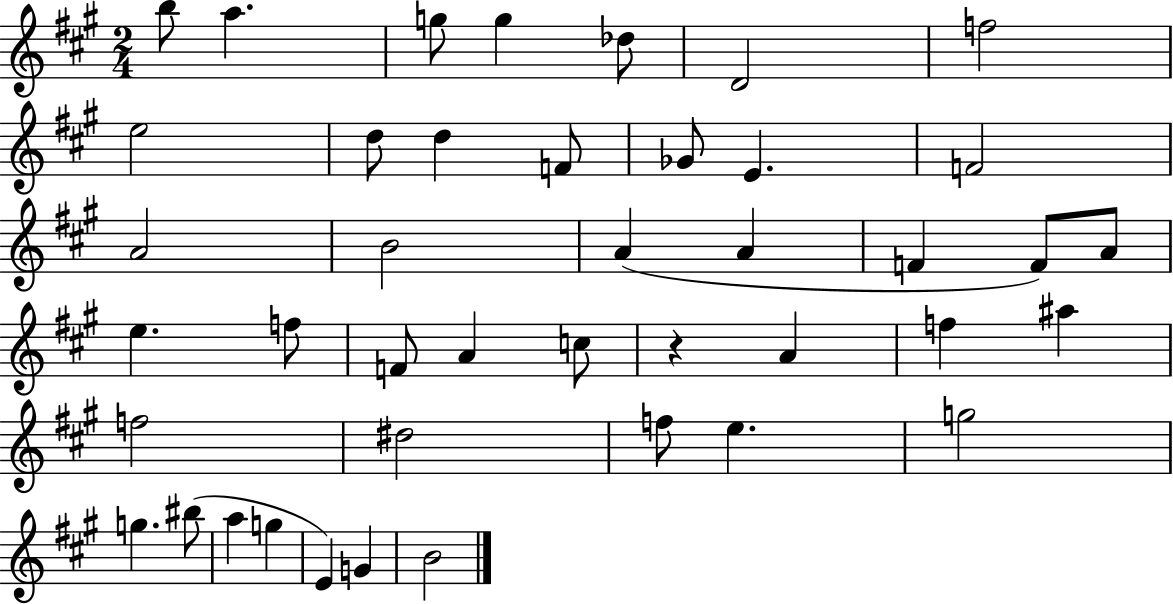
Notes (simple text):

B5/e A5/q. G5/e G5/q Db5/e D4/h F5/h E5/h D5/e D5/q F4/e Gb4/e E4/q. F4/h A4/h B4/h A4/q A4/q F4/q F4/e A4/e E5/q. F5/e F4/e A4/q C5/e R/q A4/q F5/q A#5/q F5/h D#5/h F5/e E5/q. G5/h G5/q. B#5/e A5/q G5/q E4/q G4/q B4/h